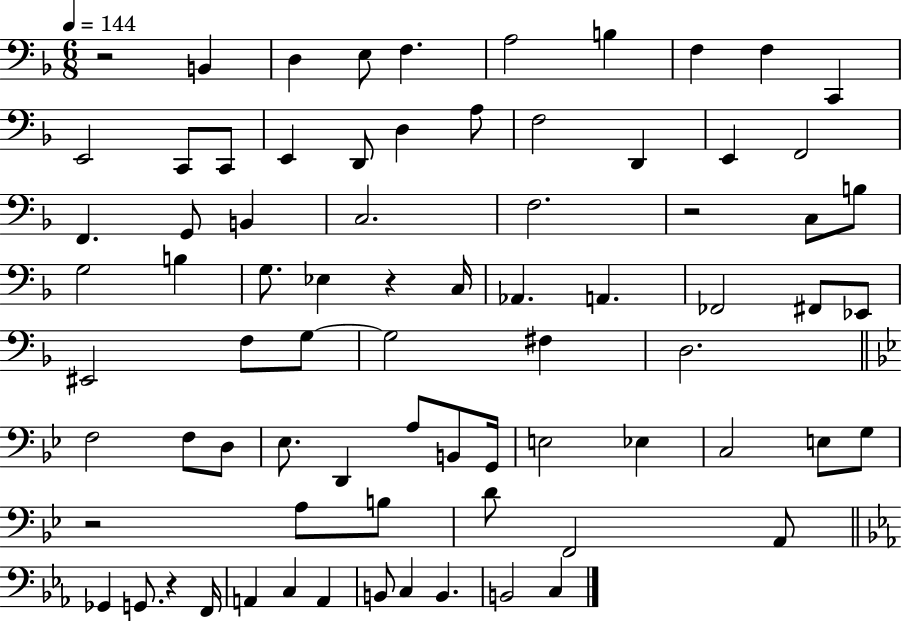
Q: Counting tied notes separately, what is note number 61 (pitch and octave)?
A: A2